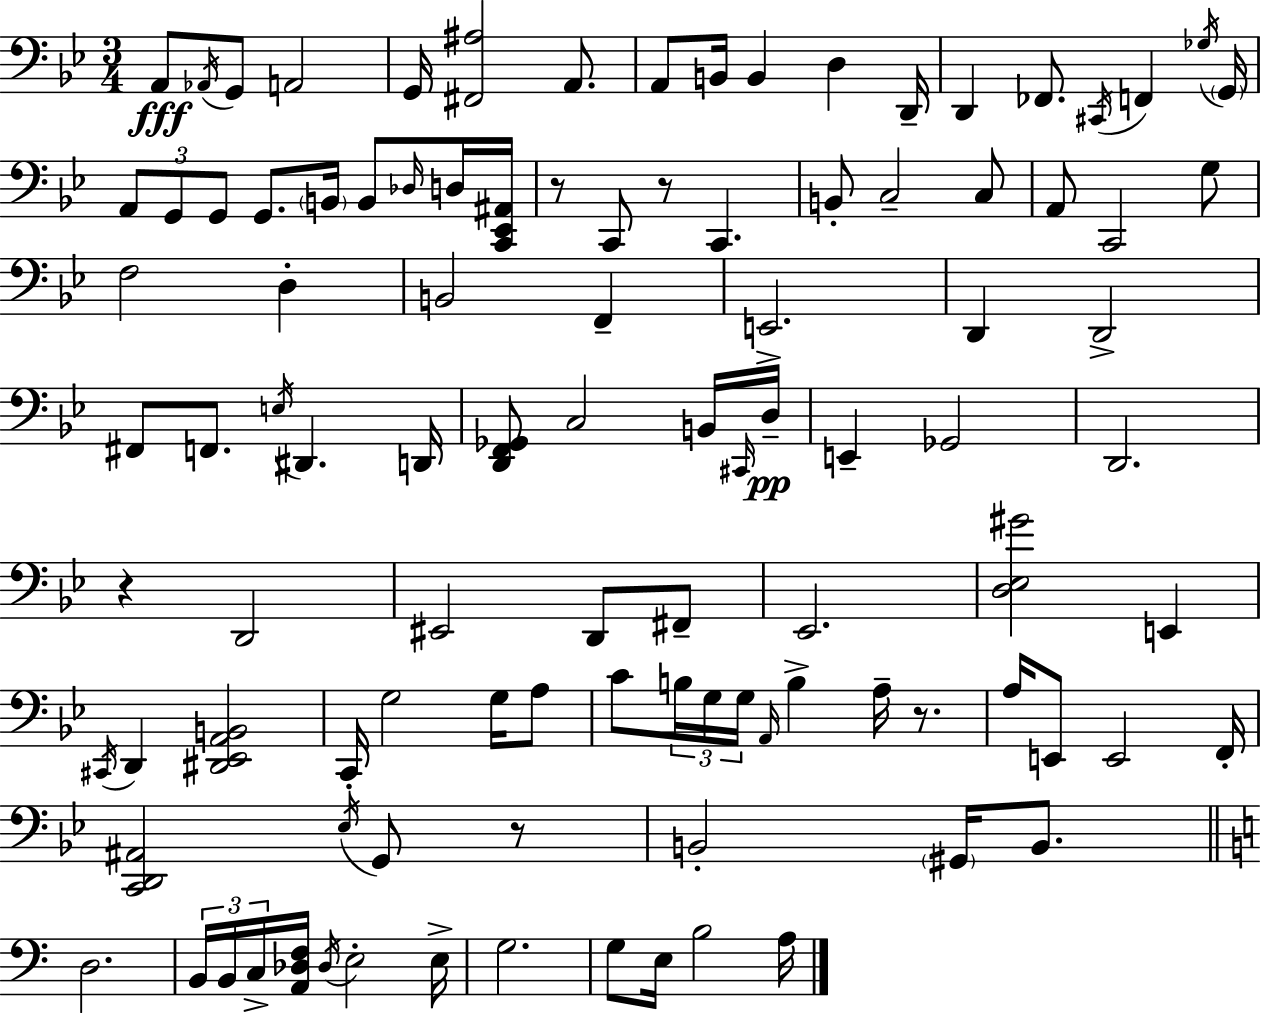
A2/e {Ab2/s} G2/e A2/h G2/s [F#2,A#3]/h A2/e. A2/e B2/s B2/q D3/q D2/s D2/q Fb2/e. {C#2/s} F2/q {Gb3/s} G2/s 3(A2/e G2/e G2/e) G2/e. B2/s B2/e {Db3/s} D3/s [C2,Eb2,A#2]/s R/e C2/e R/e C2/q. B2/e C3/h C3/e A2/e C2/h G3/e F3/h D3/q B2/h F2/q E2/h. D2/q D2/h F#2/e F2/e. {E3/s} D#2/q. D2/s [D2,F2,Gb2]/e C3/h B2/s {C#2/s} D3/s E2/q Gb2/h D2/h. R/q D2/h E#2/h D2/e F#2/e Eb2/h. [D3,Eb3,G#4]/h E2/q {C#2/s} D2/q [D#2,Eb2,A2,B2]/h C2/s G3/h G3/s A3/e C4/e 3(B3/s G3/s G3/s) {A2/s} B3/q A3/s R/e. A3/s E2/e E2/h F2/s [C2,D2,A#2]/h {Eb3/s} G2/e R/e B2/h G#2/s B2/e. D3/h. 3(B2/s B2/s C3/s) [A2,Db3,F3]/s {Db3/s} E3/h E3/s G3/h. G3/e E3/s B3/h A3/s